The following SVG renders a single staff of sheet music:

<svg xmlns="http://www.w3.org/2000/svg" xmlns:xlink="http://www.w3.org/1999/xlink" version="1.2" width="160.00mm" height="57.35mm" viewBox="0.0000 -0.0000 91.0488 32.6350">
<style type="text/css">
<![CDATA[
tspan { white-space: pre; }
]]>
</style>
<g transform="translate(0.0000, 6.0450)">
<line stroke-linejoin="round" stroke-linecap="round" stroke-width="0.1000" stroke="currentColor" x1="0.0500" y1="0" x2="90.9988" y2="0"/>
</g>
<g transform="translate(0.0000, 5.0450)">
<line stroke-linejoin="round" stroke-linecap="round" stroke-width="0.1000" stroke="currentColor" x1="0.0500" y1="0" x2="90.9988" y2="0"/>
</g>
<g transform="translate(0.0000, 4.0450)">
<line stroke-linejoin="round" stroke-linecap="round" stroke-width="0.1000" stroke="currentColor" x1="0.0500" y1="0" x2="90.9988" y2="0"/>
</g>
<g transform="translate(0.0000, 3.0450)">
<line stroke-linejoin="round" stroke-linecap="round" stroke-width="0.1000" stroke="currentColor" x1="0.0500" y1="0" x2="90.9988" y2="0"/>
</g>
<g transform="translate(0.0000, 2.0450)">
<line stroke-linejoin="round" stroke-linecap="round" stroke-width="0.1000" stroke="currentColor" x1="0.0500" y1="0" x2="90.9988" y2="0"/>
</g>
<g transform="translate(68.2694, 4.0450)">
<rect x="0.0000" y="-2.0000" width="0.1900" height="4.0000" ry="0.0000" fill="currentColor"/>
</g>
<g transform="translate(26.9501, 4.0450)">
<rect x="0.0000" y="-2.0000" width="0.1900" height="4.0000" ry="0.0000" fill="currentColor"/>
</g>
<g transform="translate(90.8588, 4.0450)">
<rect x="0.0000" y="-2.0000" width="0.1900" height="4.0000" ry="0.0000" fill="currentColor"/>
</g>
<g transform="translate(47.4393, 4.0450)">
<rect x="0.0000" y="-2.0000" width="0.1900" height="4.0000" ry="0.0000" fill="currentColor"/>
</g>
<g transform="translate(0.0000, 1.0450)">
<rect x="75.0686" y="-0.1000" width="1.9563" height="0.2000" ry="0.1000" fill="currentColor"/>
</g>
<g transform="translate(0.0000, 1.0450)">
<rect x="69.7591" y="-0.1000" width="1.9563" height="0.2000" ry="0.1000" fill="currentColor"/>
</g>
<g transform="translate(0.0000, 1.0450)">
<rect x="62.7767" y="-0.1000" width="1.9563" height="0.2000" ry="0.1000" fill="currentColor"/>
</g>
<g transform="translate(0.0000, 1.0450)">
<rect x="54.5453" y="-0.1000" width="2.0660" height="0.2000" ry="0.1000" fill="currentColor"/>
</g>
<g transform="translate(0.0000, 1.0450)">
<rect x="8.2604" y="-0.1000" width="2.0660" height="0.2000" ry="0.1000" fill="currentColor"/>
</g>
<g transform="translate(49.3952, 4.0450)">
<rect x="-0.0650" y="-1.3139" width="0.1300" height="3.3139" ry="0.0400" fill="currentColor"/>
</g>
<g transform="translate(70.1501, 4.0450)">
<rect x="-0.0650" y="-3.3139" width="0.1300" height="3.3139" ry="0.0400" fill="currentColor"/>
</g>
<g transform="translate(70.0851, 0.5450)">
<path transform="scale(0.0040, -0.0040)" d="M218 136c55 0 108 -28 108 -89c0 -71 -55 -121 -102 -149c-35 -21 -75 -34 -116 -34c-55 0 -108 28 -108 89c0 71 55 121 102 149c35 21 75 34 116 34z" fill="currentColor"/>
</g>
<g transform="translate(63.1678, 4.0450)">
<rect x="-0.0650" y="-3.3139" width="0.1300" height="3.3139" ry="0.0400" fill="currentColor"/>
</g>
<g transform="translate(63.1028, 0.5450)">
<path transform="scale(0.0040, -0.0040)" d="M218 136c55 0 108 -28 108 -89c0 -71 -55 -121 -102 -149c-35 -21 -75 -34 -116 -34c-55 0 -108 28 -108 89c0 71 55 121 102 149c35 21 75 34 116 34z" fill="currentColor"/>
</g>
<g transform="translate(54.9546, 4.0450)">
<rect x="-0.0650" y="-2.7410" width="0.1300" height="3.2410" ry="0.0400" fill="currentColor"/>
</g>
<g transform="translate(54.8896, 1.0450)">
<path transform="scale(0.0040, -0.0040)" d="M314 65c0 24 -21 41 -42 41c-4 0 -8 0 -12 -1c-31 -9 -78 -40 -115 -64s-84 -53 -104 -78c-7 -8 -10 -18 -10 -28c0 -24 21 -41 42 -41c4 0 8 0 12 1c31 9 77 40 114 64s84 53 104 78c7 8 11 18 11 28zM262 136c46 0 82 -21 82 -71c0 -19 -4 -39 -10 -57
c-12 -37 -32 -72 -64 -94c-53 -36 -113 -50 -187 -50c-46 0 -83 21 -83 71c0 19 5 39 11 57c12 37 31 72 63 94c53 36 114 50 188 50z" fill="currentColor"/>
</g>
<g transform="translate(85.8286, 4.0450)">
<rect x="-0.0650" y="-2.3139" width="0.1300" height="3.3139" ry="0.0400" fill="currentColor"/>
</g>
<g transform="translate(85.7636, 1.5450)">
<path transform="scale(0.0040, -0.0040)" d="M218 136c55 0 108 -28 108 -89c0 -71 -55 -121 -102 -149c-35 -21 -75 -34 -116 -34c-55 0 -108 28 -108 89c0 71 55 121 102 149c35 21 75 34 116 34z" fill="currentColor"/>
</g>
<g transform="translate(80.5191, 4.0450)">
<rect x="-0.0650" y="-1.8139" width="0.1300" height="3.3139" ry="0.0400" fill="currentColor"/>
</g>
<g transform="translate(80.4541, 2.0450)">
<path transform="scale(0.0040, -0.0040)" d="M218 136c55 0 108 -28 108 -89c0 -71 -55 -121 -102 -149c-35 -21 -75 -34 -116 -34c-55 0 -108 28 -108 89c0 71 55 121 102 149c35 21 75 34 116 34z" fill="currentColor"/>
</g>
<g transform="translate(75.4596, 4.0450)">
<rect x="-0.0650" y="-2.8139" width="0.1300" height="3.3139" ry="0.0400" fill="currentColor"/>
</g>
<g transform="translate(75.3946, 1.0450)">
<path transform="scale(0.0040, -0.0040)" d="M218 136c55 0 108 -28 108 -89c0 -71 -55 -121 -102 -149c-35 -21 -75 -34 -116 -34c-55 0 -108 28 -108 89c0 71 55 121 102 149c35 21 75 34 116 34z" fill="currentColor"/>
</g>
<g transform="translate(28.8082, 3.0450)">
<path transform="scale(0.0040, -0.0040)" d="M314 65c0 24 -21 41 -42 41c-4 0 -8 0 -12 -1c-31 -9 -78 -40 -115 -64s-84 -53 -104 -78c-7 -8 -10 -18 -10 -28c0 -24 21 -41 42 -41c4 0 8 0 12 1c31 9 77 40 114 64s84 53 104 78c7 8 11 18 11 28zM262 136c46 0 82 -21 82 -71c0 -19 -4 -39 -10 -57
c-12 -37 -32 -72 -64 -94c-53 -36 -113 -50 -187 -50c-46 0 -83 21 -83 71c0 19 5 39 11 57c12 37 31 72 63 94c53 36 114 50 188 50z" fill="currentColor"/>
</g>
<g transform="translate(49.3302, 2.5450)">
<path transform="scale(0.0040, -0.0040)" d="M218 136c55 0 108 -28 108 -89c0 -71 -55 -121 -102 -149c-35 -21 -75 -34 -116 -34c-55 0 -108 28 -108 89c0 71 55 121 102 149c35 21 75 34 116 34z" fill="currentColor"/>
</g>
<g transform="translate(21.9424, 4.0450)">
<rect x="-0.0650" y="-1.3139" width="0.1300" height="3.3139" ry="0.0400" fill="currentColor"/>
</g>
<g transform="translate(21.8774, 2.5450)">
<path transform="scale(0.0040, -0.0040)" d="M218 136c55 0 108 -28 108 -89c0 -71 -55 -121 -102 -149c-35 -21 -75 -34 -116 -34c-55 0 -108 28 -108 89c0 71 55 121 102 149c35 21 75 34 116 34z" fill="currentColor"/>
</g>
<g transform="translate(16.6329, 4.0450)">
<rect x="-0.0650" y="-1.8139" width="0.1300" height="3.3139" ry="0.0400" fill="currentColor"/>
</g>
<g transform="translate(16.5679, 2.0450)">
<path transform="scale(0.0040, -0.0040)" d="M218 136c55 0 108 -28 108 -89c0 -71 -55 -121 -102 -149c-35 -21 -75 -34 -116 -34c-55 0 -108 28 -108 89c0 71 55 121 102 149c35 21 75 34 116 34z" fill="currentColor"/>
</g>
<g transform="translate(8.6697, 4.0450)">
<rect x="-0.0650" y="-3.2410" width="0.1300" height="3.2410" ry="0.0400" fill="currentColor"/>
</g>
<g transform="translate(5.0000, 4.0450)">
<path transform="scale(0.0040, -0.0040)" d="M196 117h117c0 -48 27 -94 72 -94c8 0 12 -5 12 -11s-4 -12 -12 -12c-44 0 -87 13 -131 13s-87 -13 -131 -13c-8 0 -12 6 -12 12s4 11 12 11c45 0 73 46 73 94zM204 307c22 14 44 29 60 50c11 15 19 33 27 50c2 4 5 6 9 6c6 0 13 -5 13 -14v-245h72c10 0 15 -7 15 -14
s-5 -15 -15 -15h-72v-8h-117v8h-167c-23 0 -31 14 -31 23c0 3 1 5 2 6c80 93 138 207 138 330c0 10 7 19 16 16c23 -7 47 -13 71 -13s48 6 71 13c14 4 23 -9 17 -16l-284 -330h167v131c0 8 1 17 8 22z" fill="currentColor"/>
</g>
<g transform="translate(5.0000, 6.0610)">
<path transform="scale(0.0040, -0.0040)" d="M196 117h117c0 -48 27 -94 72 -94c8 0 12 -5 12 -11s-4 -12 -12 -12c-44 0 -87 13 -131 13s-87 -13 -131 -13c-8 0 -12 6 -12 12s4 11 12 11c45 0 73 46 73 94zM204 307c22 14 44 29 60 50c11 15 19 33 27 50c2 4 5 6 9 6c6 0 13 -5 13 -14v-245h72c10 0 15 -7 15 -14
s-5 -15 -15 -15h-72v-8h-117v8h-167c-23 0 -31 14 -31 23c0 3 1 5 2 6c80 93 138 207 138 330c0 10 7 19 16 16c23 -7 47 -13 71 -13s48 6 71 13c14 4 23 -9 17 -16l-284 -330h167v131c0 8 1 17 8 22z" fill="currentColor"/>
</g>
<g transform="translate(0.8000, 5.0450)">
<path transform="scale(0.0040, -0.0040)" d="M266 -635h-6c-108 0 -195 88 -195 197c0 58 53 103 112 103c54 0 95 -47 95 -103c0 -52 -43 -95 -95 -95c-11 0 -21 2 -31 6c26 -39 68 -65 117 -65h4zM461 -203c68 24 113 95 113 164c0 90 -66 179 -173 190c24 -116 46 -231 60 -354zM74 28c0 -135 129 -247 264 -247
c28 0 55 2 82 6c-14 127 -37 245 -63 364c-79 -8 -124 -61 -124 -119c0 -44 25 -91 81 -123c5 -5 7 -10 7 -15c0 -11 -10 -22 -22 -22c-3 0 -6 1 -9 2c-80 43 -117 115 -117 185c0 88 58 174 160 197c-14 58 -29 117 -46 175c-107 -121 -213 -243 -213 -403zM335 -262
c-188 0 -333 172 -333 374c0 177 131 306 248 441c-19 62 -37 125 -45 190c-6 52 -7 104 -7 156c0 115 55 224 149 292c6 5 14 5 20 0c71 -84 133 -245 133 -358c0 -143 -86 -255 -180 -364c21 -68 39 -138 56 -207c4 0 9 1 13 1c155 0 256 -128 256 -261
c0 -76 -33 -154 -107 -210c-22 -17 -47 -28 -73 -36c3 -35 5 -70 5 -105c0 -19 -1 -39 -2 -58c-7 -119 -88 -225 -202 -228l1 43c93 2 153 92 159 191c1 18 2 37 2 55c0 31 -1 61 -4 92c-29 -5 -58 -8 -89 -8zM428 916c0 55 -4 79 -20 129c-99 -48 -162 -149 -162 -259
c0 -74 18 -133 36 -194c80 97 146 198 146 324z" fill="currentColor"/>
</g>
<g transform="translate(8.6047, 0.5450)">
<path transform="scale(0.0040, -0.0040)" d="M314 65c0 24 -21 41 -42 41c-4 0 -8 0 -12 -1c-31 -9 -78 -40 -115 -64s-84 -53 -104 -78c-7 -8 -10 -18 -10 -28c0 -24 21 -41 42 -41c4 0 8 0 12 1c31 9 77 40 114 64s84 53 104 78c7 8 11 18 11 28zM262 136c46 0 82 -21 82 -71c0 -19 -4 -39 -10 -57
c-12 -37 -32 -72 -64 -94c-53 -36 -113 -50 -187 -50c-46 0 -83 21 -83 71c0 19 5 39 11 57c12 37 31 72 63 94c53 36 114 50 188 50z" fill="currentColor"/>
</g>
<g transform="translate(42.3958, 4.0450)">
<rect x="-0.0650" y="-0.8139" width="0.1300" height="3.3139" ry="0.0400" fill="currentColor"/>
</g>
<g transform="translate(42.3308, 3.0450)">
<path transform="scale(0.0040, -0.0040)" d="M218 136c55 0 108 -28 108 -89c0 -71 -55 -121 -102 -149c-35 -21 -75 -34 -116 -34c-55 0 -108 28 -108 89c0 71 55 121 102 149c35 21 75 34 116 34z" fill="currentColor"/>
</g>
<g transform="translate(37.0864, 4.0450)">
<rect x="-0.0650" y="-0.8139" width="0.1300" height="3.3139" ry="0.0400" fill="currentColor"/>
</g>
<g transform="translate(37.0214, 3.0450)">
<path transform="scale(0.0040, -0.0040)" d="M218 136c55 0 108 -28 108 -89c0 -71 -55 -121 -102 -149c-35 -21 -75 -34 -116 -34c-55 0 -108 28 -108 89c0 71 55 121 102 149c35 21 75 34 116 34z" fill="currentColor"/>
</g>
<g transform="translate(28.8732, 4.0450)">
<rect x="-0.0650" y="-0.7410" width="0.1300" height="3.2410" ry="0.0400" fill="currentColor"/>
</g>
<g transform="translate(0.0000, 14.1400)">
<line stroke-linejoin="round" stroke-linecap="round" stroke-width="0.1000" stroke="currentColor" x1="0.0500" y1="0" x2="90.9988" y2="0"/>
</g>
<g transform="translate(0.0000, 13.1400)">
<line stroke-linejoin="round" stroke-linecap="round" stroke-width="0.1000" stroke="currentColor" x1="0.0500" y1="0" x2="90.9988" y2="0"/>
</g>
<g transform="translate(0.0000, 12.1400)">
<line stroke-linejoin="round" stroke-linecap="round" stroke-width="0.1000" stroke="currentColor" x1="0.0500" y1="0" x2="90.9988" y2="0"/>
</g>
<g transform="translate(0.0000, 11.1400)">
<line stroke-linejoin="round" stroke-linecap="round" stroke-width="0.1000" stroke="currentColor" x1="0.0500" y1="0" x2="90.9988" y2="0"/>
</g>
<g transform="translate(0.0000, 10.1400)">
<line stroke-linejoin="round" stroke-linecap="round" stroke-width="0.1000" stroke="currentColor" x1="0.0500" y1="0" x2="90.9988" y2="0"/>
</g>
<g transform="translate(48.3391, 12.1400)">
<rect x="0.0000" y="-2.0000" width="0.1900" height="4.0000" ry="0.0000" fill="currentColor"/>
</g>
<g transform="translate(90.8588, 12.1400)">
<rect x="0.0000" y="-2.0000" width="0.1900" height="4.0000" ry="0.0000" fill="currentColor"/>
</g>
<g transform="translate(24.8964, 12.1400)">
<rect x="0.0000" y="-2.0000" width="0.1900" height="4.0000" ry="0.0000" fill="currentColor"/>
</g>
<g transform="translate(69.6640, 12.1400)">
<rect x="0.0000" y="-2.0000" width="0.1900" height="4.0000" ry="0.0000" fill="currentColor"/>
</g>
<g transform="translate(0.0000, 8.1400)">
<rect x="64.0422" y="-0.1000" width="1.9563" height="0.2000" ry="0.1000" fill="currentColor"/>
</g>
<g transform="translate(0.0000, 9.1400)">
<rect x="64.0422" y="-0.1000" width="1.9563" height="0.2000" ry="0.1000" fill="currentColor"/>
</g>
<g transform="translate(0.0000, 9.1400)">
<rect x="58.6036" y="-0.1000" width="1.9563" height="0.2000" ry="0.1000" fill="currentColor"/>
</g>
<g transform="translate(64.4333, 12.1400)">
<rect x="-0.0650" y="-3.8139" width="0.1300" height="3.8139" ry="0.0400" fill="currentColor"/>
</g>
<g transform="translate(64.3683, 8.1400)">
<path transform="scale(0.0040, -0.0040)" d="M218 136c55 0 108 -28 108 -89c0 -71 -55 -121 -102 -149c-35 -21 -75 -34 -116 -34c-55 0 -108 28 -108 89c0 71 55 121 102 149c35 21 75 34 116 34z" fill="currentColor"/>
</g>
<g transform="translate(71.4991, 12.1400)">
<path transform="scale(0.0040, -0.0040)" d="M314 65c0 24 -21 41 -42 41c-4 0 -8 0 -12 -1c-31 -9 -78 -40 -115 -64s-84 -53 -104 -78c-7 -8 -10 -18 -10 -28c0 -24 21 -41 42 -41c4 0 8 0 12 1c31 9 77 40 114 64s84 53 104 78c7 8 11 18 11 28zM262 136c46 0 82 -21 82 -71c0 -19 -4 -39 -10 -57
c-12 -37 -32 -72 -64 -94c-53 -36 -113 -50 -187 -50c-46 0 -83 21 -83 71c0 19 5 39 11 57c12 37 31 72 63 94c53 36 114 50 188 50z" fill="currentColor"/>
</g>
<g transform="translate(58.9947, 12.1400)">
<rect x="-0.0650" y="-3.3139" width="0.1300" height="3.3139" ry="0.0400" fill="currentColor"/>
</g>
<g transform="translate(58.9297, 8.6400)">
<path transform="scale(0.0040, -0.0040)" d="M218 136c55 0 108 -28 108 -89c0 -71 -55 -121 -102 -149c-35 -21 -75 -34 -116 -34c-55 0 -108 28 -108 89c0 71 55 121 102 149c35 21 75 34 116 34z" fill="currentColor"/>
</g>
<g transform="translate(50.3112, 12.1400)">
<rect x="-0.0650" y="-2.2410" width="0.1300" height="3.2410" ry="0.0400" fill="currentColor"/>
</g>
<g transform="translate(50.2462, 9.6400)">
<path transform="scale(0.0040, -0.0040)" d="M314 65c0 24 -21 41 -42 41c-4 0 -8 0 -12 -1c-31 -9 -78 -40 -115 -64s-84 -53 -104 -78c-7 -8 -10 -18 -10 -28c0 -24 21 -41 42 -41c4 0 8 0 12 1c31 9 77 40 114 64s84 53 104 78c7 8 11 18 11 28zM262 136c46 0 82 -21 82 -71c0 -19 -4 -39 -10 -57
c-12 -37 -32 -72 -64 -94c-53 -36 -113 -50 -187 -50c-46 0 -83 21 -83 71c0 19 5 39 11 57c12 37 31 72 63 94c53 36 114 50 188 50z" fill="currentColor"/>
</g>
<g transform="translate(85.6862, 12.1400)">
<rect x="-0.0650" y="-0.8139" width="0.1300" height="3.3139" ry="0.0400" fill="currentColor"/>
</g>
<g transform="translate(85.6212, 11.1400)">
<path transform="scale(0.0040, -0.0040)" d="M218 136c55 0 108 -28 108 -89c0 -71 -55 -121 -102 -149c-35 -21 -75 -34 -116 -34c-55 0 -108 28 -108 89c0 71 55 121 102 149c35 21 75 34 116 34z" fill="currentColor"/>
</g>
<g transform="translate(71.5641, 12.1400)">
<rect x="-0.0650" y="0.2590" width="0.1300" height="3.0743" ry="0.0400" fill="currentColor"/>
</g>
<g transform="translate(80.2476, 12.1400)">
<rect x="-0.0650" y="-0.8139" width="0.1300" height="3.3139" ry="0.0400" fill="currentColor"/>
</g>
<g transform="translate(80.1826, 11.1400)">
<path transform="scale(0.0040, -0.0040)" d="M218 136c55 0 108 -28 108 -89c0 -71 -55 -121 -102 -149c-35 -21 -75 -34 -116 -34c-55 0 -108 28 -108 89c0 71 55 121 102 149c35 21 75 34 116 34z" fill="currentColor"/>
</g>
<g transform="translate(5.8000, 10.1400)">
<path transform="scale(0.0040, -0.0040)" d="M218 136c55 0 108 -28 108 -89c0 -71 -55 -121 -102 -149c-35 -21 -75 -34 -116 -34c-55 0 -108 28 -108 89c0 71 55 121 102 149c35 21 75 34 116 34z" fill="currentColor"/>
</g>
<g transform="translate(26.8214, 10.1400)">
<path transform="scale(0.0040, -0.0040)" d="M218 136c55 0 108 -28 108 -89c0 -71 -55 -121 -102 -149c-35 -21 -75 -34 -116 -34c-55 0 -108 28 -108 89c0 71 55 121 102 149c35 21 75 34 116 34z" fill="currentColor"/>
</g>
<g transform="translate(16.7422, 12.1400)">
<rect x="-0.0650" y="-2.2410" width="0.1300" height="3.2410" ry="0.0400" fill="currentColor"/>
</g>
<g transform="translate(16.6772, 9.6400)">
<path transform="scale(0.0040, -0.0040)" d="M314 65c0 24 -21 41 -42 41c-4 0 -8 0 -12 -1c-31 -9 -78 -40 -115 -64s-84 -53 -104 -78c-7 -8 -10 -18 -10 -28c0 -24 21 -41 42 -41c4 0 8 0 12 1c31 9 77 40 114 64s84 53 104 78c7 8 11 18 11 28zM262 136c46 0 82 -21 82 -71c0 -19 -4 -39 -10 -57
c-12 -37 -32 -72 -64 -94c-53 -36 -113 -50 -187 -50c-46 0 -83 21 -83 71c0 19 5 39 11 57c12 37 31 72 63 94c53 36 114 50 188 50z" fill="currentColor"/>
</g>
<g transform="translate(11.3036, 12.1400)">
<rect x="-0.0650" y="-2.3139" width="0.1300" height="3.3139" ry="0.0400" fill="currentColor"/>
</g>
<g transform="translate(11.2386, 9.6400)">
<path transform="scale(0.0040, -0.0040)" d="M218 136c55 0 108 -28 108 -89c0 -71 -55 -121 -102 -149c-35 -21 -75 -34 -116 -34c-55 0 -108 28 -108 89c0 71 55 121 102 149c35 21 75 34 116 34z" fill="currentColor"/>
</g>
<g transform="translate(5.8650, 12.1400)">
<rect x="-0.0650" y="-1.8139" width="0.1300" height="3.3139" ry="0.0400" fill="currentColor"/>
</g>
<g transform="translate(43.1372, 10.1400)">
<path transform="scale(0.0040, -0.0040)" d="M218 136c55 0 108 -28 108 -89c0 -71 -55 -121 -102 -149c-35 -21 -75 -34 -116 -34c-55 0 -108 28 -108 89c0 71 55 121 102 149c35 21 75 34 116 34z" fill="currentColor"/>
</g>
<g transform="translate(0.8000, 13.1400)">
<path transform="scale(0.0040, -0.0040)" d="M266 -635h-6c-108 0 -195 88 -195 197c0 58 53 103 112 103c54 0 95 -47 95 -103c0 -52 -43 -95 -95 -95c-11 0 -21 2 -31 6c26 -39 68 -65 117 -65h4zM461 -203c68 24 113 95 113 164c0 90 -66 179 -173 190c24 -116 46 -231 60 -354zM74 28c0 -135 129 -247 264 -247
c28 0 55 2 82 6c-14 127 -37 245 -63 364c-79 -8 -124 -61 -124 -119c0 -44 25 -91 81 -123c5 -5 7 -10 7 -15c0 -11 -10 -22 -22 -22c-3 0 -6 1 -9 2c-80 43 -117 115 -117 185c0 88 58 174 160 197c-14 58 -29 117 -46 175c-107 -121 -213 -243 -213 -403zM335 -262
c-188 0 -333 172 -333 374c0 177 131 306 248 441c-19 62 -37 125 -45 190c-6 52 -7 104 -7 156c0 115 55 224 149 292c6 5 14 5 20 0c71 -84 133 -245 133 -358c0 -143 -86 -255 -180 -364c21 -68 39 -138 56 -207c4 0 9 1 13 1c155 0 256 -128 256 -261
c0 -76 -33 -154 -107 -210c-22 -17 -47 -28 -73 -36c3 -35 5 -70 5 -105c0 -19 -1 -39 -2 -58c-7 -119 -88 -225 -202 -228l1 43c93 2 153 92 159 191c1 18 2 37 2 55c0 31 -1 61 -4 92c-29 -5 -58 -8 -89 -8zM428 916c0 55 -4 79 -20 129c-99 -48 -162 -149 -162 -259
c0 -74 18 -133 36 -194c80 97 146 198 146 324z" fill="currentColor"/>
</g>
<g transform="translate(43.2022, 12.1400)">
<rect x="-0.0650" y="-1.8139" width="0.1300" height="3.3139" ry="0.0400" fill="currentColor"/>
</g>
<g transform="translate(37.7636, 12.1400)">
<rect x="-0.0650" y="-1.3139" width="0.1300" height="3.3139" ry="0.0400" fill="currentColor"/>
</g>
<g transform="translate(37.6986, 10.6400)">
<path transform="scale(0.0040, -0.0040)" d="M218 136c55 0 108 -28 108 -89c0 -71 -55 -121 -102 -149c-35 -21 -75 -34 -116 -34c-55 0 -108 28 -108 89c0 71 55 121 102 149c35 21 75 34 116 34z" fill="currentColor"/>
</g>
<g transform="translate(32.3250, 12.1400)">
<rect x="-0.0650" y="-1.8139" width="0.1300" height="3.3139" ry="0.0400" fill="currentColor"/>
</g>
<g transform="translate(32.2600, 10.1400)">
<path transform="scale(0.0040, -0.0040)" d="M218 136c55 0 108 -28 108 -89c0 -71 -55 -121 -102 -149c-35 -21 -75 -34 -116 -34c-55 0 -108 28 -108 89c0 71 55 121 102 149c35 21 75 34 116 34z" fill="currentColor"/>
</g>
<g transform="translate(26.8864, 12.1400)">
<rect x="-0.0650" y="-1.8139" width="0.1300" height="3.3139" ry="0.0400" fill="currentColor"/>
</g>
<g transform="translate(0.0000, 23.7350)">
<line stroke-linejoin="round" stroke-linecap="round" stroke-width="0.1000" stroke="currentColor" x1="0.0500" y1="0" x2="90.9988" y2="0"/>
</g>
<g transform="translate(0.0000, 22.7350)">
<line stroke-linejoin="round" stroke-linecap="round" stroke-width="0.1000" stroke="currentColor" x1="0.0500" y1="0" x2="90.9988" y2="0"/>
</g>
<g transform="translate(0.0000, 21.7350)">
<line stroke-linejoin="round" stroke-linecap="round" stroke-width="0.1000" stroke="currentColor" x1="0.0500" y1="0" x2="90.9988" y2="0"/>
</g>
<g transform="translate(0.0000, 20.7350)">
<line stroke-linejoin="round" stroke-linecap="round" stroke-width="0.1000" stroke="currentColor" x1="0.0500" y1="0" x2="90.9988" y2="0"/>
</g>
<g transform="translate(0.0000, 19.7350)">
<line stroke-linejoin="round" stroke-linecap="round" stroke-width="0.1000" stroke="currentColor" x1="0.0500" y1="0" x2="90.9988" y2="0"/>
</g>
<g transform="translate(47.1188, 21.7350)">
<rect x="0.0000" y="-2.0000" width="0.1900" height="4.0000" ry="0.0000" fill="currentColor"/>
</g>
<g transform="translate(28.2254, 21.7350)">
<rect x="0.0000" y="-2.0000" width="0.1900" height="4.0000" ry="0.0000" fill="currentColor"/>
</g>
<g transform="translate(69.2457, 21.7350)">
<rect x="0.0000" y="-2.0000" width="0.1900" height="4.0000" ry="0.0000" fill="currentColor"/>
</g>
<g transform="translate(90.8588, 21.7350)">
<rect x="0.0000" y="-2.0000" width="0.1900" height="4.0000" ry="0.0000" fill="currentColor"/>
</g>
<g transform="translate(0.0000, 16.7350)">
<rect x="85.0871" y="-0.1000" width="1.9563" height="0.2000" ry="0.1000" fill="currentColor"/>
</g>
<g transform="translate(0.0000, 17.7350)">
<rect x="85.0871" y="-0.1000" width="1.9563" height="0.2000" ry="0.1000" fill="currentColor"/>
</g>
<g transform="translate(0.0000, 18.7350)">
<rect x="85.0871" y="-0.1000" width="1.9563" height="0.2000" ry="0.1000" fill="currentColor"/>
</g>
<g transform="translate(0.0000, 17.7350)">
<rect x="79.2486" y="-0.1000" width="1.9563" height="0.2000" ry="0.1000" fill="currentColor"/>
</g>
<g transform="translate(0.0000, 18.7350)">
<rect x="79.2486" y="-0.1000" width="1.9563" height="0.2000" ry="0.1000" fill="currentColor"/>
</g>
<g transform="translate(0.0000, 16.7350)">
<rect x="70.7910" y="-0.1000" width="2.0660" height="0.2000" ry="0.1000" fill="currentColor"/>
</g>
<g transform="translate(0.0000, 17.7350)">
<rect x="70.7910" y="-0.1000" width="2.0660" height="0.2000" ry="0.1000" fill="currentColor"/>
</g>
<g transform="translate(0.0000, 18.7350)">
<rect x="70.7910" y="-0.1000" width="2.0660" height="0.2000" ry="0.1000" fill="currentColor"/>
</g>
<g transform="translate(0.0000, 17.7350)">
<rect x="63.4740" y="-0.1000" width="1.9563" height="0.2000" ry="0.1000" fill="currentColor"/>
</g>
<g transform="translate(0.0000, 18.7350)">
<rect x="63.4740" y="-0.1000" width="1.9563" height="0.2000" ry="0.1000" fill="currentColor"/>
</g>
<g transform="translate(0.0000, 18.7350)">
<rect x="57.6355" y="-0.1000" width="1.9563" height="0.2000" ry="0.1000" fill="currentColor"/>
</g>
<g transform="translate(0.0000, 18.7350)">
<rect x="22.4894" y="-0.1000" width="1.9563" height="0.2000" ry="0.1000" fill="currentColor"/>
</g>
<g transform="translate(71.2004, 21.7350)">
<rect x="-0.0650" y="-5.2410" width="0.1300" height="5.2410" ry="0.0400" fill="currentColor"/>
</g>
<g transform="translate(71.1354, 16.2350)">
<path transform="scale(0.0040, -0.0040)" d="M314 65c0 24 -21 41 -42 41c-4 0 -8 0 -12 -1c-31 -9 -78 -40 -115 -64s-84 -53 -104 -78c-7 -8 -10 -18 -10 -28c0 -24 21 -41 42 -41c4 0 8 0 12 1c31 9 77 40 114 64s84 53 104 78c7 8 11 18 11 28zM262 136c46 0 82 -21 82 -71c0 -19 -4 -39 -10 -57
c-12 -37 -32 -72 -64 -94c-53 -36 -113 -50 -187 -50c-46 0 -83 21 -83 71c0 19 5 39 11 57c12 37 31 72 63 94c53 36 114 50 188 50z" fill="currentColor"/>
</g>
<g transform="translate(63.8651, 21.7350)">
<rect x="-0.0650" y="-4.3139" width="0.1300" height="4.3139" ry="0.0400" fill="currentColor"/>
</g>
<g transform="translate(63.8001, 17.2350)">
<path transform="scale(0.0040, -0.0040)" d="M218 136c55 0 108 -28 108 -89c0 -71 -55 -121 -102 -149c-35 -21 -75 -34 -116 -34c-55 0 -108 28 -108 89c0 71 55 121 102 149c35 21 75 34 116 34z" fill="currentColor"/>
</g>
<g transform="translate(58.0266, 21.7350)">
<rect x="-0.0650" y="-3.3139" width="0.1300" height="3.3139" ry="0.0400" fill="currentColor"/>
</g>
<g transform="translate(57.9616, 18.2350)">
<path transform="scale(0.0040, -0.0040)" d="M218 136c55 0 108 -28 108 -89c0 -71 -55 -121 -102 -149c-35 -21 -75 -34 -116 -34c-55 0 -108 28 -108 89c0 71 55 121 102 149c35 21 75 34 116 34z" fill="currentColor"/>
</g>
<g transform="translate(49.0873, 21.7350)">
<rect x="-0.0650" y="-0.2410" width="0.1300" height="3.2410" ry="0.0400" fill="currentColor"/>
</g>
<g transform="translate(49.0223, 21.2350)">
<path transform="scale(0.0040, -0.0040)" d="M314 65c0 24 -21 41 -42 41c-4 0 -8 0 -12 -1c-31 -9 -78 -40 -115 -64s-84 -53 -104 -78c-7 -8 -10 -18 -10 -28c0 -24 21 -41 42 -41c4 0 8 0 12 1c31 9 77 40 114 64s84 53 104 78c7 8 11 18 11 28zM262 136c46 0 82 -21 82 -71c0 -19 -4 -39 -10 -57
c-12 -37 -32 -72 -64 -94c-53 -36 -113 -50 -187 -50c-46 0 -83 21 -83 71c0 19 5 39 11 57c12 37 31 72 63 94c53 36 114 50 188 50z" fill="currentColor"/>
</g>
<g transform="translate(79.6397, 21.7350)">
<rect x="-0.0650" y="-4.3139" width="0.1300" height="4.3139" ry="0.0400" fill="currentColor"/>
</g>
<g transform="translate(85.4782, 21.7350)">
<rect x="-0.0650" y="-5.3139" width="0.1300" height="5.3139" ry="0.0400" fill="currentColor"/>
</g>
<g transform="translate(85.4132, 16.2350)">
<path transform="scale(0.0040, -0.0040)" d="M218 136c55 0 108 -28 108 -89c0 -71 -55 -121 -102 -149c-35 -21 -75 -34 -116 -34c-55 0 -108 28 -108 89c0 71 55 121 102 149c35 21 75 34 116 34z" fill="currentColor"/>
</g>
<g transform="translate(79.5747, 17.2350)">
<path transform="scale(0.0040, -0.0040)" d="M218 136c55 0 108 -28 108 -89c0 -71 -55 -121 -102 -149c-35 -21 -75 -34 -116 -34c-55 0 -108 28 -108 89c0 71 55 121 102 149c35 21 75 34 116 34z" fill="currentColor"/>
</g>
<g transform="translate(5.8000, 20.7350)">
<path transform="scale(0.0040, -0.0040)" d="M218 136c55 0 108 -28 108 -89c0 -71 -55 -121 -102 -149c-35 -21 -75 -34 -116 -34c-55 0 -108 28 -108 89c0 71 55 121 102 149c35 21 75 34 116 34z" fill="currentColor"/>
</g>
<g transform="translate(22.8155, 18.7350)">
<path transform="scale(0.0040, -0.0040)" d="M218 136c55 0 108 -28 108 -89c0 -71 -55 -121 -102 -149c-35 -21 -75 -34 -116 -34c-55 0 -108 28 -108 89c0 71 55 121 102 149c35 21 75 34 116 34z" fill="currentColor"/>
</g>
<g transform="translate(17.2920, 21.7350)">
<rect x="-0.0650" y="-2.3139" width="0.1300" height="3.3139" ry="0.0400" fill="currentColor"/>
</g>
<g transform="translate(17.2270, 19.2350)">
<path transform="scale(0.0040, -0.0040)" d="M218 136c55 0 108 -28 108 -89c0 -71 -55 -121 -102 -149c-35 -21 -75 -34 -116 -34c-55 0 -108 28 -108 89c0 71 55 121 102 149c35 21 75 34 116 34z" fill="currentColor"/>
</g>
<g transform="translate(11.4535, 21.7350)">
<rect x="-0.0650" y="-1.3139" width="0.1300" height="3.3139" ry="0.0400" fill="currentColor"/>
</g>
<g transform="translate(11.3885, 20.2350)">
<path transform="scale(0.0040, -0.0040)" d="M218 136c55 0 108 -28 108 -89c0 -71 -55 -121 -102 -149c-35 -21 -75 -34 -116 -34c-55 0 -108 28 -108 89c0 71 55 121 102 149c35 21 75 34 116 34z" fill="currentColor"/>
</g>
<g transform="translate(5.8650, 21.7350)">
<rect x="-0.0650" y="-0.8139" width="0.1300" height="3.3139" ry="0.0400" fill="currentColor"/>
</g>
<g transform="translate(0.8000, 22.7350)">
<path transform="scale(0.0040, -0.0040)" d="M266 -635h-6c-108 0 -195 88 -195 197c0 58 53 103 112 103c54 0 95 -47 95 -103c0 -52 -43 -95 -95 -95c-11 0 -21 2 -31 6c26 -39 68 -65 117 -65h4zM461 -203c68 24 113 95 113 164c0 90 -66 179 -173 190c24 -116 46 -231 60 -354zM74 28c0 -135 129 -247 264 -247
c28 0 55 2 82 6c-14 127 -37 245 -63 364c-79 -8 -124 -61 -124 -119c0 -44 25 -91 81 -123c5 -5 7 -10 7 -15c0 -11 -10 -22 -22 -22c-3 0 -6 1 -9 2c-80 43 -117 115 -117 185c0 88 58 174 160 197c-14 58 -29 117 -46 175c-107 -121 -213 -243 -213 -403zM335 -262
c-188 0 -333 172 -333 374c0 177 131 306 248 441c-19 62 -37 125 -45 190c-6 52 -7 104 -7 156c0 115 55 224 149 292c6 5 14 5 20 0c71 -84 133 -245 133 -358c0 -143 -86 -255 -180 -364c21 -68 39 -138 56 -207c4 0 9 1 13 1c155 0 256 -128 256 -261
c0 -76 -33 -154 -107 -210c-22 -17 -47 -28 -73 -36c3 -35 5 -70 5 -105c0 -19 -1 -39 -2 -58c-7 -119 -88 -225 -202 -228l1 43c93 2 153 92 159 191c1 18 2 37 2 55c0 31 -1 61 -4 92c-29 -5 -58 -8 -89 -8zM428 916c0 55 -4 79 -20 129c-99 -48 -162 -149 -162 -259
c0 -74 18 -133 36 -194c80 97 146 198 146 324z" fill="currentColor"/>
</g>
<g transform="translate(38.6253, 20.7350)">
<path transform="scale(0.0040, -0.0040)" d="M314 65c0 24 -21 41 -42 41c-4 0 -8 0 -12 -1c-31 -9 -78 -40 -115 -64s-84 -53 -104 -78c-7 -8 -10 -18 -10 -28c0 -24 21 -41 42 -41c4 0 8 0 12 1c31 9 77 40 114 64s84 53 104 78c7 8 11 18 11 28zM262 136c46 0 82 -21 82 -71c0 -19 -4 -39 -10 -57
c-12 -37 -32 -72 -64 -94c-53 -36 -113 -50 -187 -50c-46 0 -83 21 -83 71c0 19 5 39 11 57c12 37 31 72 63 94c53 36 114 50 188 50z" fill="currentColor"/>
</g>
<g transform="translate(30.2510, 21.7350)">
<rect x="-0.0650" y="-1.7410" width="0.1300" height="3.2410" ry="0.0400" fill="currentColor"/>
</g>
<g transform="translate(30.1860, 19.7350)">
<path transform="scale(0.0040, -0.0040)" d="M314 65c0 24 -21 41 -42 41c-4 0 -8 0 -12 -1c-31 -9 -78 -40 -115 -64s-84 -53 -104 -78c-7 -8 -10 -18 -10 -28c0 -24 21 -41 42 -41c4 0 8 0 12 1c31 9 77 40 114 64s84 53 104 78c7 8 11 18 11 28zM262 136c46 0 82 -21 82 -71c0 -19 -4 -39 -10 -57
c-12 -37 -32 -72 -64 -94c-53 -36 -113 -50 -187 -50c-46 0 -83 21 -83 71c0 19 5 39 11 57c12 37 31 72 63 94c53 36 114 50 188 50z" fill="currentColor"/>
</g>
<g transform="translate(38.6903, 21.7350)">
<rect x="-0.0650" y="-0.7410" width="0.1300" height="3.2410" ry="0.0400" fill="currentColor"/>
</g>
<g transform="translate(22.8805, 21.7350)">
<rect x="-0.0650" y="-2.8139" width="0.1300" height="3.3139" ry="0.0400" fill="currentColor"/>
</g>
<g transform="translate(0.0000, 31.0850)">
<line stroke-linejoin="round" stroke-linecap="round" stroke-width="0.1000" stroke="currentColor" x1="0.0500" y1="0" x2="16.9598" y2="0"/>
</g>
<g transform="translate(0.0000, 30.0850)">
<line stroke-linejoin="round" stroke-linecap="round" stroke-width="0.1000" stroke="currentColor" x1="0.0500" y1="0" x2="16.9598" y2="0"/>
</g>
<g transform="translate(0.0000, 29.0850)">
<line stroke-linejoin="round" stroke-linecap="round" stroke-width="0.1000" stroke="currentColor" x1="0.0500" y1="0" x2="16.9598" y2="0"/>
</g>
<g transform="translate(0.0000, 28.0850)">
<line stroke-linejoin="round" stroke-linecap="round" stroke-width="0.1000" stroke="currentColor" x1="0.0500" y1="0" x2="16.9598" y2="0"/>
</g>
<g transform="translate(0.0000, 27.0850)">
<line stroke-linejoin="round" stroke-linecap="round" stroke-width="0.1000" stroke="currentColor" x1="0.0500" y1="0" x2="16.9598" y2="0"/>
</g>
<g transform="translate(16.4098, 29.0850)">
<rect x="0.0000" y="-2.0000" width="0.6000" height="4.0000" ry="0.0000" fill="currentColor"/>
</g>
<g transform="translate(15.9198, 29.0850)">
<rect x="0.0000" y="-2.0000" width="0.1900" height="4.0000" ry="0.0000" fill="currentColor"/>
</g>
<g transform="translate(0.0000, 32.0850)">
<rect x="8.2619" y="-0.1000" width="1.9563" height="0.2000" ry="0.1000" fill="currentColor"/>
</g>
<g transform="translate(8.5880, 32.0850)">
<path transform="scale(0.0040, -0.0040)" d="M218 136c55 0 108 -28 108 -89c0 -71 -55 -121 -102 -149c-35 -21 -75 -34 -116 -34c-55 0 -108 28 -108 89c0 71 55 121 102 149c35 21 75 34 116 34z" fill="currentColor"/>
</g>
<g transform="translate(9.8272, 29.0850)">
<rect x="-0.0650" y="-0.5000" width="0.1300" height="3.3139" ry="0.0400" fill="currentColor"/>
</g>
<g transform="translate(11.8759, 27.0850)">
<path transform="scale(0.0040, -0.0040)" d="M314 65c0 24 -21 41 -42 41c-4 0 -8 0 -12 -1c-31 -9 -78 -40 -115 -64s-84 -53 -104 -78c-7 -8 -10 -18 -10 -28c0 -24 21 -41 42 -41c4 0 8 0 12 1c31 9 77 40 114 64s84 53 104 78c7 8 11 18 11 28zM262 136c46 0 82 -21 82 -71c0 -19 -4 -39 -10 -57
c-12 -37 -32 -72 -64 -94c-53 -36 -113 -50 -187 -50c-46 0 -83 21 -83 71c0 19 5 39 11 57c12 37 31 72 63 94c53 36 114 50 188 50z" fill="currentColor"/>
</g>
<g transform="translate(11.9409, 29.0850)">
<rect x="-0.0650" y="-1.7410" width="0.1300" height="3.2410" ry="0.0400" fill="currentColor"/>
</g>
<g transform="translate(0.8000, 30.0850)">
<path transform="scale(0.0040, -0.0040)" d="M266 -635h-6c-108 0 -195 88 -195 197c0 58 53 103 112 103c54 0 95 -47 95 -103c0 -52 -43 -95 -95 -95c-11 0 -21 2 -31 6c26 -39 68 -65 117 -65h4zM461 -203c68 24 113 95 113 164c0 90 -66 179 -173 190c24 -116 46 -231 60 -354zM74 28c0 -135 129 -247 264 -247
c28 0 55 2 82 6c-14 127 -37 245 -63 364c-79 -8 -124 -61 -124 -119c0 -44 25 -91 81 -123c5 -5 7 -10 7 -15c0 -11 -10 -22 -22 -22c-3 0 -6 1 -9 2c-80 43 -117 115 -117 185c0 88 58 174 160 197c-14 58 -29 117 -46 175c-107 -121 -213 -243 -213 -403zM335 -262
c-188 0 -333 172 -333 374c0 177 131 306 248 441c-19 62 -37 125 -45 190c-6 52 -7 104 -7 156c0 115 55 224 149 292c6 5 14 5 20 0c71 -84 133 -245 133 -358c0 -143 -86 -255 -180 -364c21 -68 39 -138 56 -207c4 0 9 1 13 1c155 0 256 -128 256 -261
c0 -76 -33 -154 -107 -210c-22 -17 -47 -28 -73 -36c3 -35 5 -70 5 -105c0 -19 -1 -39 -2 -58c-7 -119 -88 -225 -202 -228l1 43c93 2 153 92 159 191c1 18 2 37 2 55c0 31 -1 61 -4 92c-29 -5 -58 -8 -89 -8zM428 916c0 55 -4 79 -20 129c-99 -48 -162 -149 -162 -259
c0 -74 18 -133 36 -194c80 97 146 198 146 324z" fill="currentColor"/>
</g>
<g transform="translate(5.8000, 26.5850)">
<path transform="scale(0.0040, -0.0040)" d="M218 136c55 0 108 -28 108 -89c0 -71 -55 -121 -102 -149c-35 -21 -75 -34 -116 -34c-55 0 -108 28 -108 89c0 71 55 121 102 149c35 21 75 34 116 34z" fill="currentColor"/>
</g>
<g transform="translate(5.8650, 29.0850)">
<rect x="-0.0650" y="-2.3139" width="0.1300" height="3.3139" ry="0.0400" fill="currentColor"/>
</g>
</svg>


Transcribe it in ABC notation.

X:1
T:
M:4/4
L:1/8
K:C
b4 f2 e2 | d4 d2 d2 | e2 a4 b2 | b2 a2 f2 g2 |
f2 g2 g4 | f2 f2 e2 f2 | g4 b2 c'2 | B4 d2 d2 |
d2 e2 g2 a2 | f4 d4 | c4 b2 d'2 | f'4 d'2 f'2 |
g2 C2 f4 |]